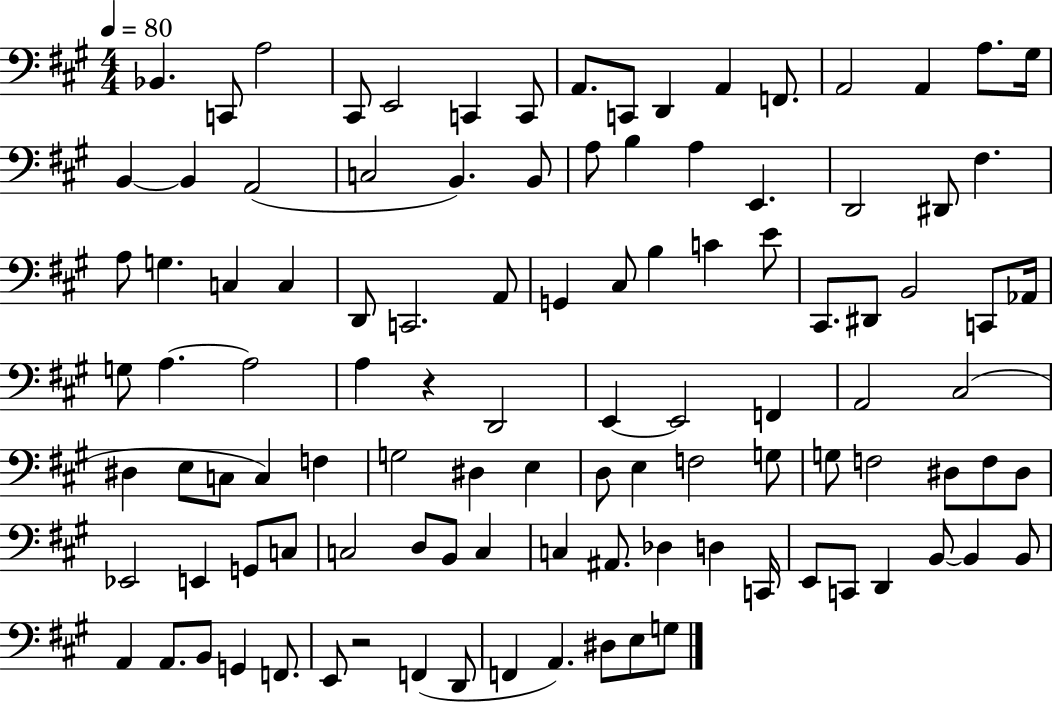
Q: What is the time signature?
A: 4/4